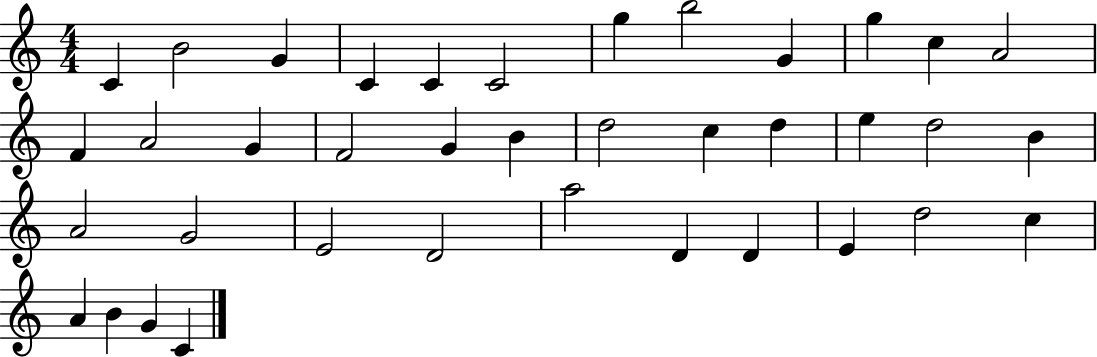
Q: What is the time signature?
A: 4/4